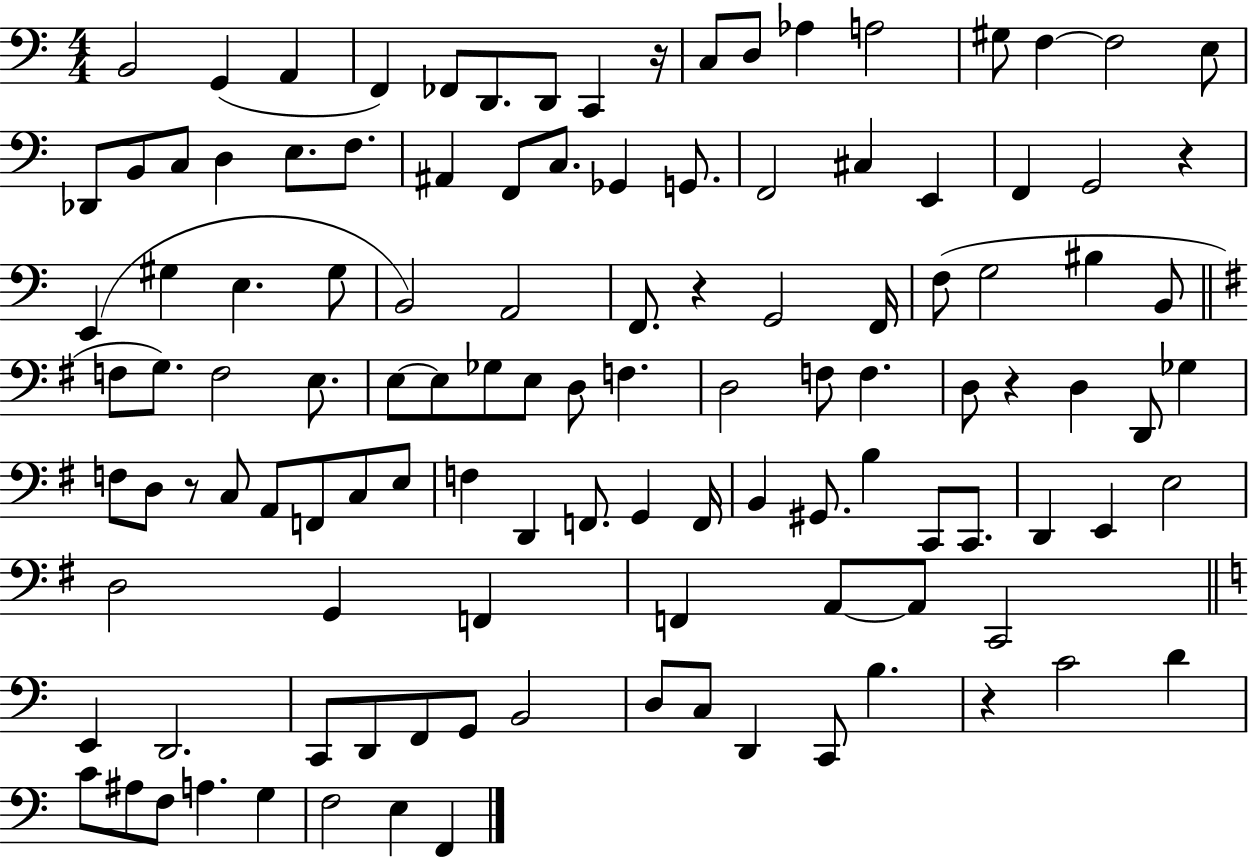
B2/h G2/q A2/q F2/q Fb2/e D2/e. D2/e C2/q R/s C3/e D3/e Ab3/q A3/h G#3/e F3/q F3/h E3/e Db2/e B2/e C3/e D3/q E3/e. F3/e. A#2/q F2/e C3/e. Gb2/q G2/e. F2/h C#3/q E2/q F2/q G2/h R/q E2/q G#3/q E3/q. G#3/e B2/h A2/h F2/e. R/q G2/h F2/s F3/e G3/h B#3/q B2/e F3/e G3/e. F3/h E3/e. E3/e E3/e Gb3/e E3/e D3/e F3/q. D3/h F3/e F3/q. D3/e R/q D3/q D2/e Gb3/q F3/e D3/e R/e C3/e A2/e F2/e C3/e E3/e F3/q D2/q F2/e. G2/q F2/s B2/q G#2/e. B3/q C2/e C2/e. D2/q E2/q E3/h D3/h G2/q F2/q F2/q A2/e A2/e C2/h E2/q D2/h. C2/e D2/e F2/e G2/e B2/h D3/e C3/e D2/q C2/e B3/q. R/q C4/h D4/q C4/e A#3/e F3/e A3/q. G3/q F3/h E3/q F2/q